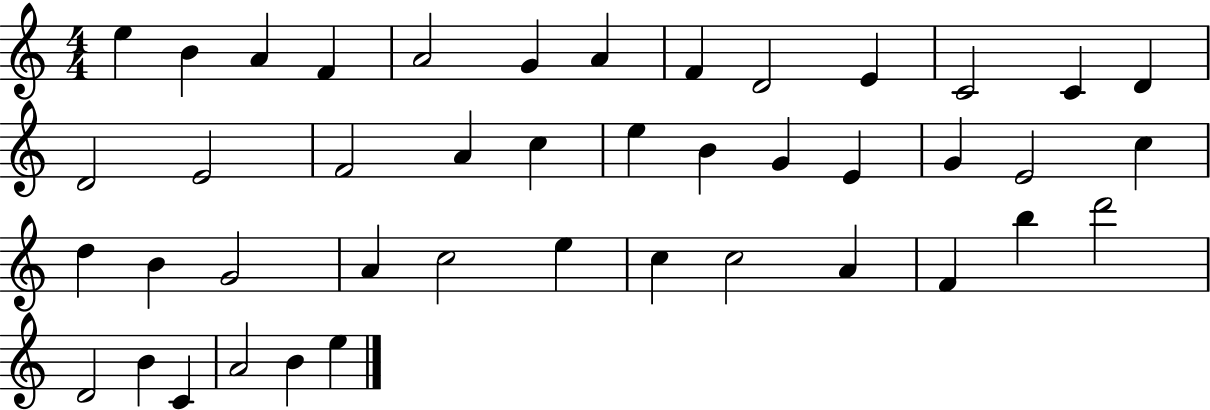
{
  \clef treble
  \numericTimeSignature
  \time 4/4
  \key c \major
  e''4 b'4 a'4 f'4 | a'2 g'4 a'4 | f'4 d'2 e'4 | c'2 c'4 d'4 | \break d'2 e'2 | f'2 a'4 c''4 | e''4 b'4 g'4 e'4 | g'4 e'2 c''4 | \break d''4 b'4 g'2 | a'4 c''2 e''4 | c''4 c''2 a'4 | f'4 b''4 d'''2 | \break d'2 b'4 c'4 | a'2 b'4 e''4 | \bar "|."
}